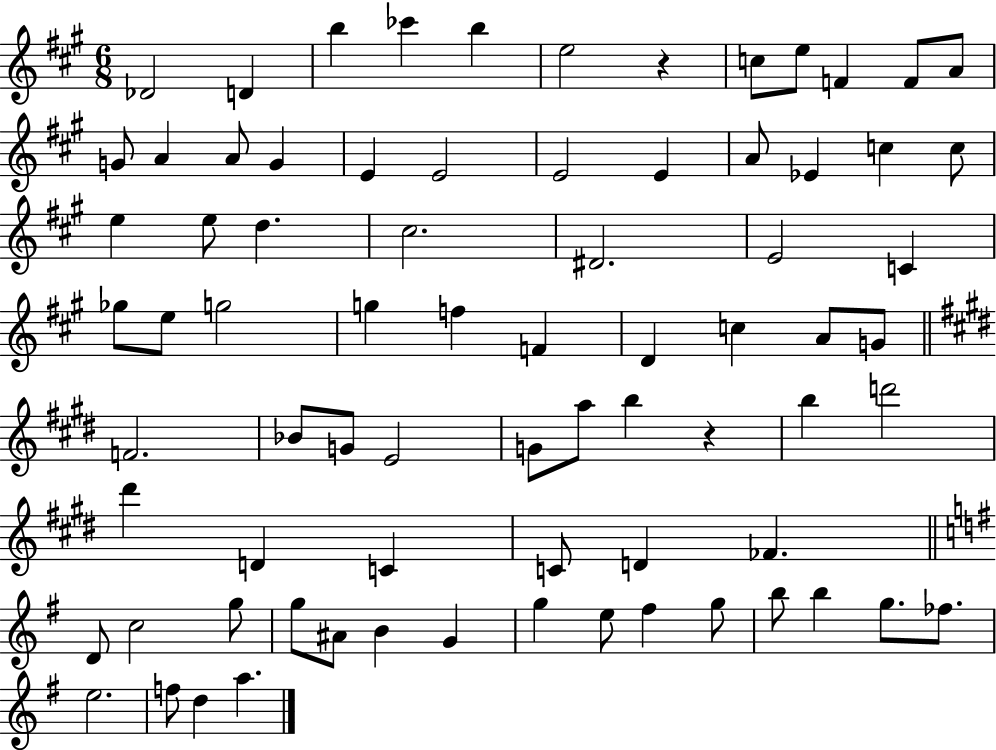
{
  \clef treble
  \numericTimeSignature
  \time 6/8
  \key a \major
  des'2 d'4 | b''4 ces'''4 b''4 | e''2 r4 | c''8 e''8 f'4 f'8 a'8 | \break g'8 a'4 a'8 g'4 | e'4 e'2 | e'2 e'4 | a'8 ees'4 c''4 c''8 | \break e''4 e''8 d''4. | cis''2. | dis'2. | e'2 c'4 | \break ges''8 e''8 g''2 | g''4 f''4 f'4 | d'4 c''4 a'8 g'8 | \bar "||" \break \key e \major f'2. | bes'8 g'8 e'2 | g'8 a''8 b''4 r4 | b''4 d'''2 | \break dis'''4 d'4 c'4 | c'8 d'4 fes'4. | \bar "||" \break \key g \major d'8 c''2 g''8 | g''8 ais'8 b'4 g'4 | g''4 e''8 fis''4 g''8 | b''8 b''4 g''8. fes''8. | \break e''2. | f''8 d''4 a''4. | \bar "|."
}